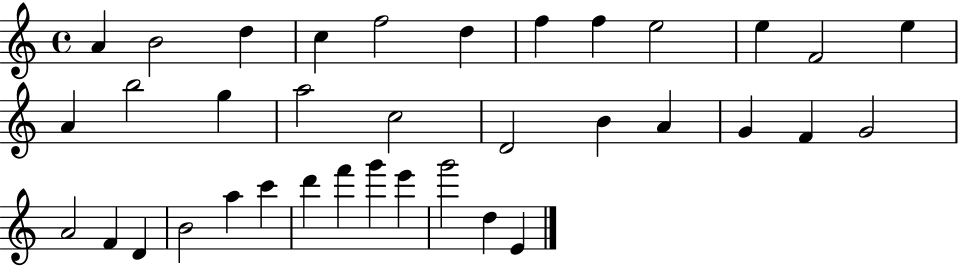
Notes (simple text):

A4/q B4/h D5/q C5/q F5/h D5/q F5/q F5/q E5/h E5/q F4/h E5/q A4/q B5/h G5/q A5/h C5/h D4/h B4/q A4/q G4/q F4/q G4/h A4/h F4/q D4/q B4/h A5/q C6/q D6/q F6/q G6/q E6/q G6/h D5/q E4/q